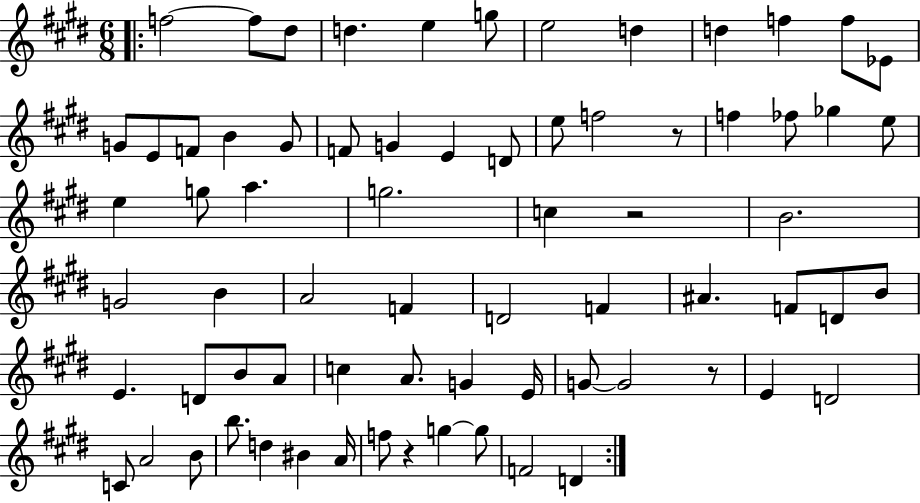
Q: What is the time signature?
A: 6/8